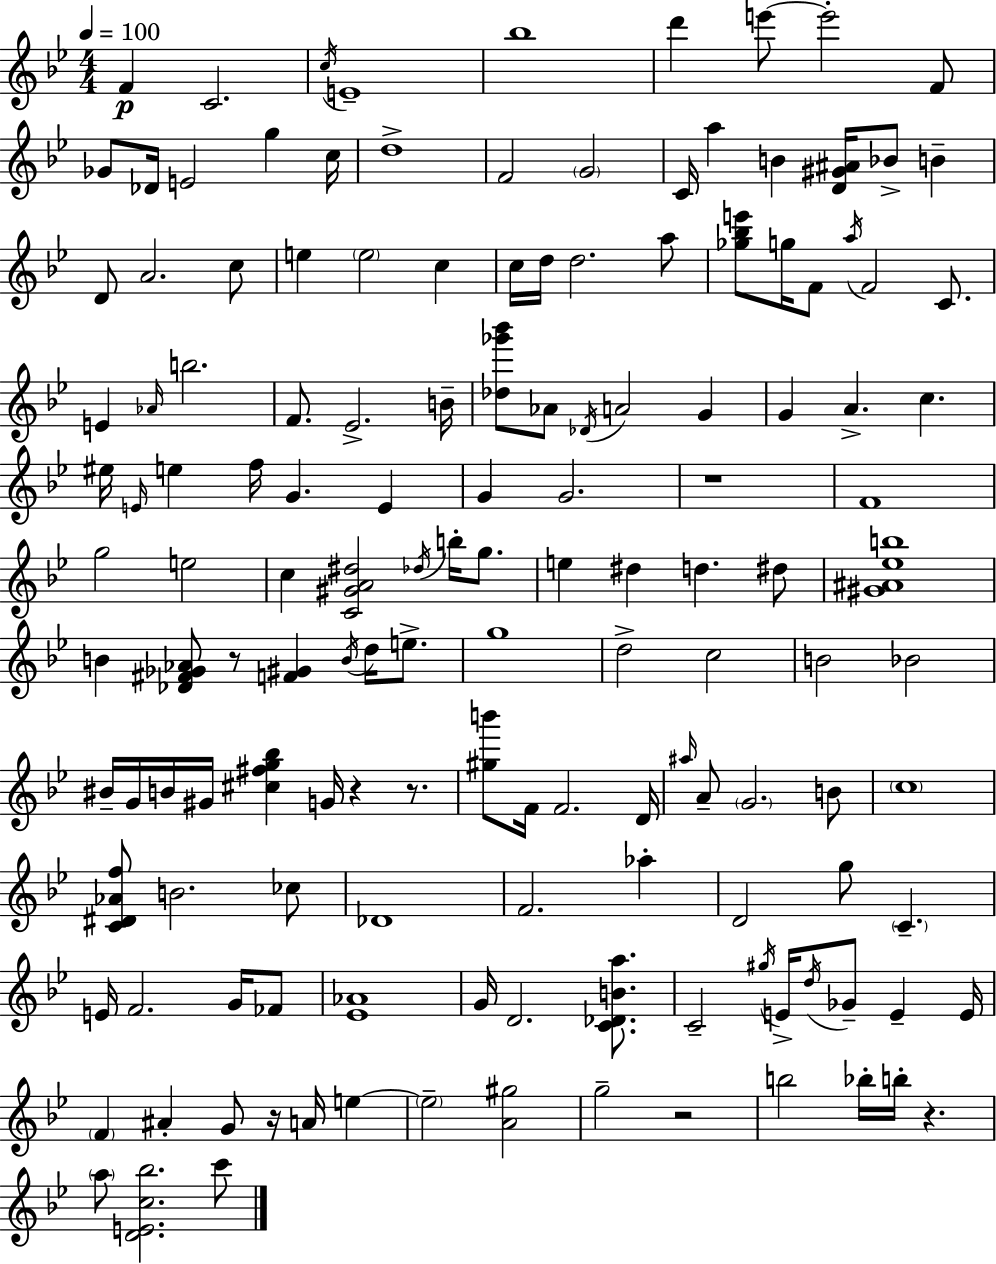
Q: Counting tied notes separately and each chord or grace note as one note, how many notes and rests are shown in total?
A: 145